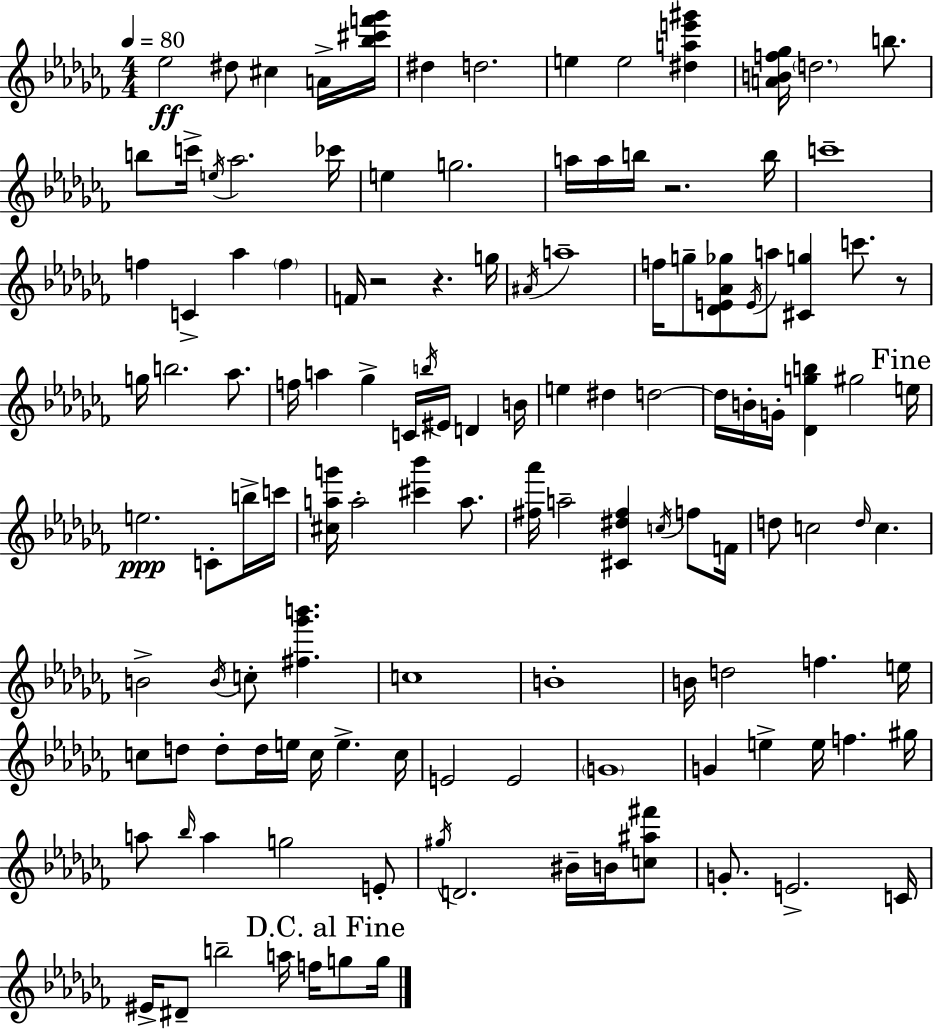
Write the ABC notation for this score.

X:1
T:
M:4/4
L:1/8
Q:1/4=80
K:Abm
!ff!e4 ^d ^c2 !accent!=A/2 [b^c'=f'g']/2 | ^d2 =d6 | =e2 =e4 [^d=a=e'^g']2 | [=A=B=fg]/2 =d6 =b3/2 |
=b !accent!=c'/2 {/=e/2} a6 _c'/2 | =e2 =g6 | =a/2 =a/2 =b/2 z6 =b/2 | !tenuto!=c'8 |
=f2 !accent!=C2 a2 =f2 | =F/2 z4 z3 =g/2 | {/^A/2} !tenuto!=a8 | =f/2 !tenuto!=g [D=EA_g] {/=E/2} =a [^C=g]2 =c'3/2 z |
=g/2 =b6 a3/2 | =f/2 =a2 !accent!g2 =C/2 {/=b/2} ^E/2 =D2 =B/2 | =e2 ^d2 =d4- | =d/2 .=B/2 .=G/2 [_D=g=b]2 ^g4 =e/2 "^Fine"|
!ppp!=e6 .=C !accent!=b/2 =c'/2 | [^c=a=g']/2 .=a4 [^c'b']2 =a3/2 | [^fa']/2 !tenuto!=a4 [^C^d^f]2 {/=c/2} =f =F/2 | =d =c4 {=d/2} =c3 |
!accent!=B4 {/=B/2} .=c [^fg'=b']3 | =c8 | .=B8 | =B/2 =d4 =f3 =e/2 |
=c =d .=d =d/2 =e/2 =c/2 !accent!=e3 =c/2 | =E4 =E4 | =G8 | =G2 !accent!=e2 =e/2 =f3 ^g/2 |
=a {b/2} =a2 =g4 .=E | {/^g/2} =D6 !tenuto!^B/2 =B/2 [=c^a^f'] | .=G3/2 !accent!=E6 =C/2 | !accent!^E/2 !tenuto!^D !tenuto!=b4 =a/2 =f/2 =g =g/2 "^D.C. al Fine"|]